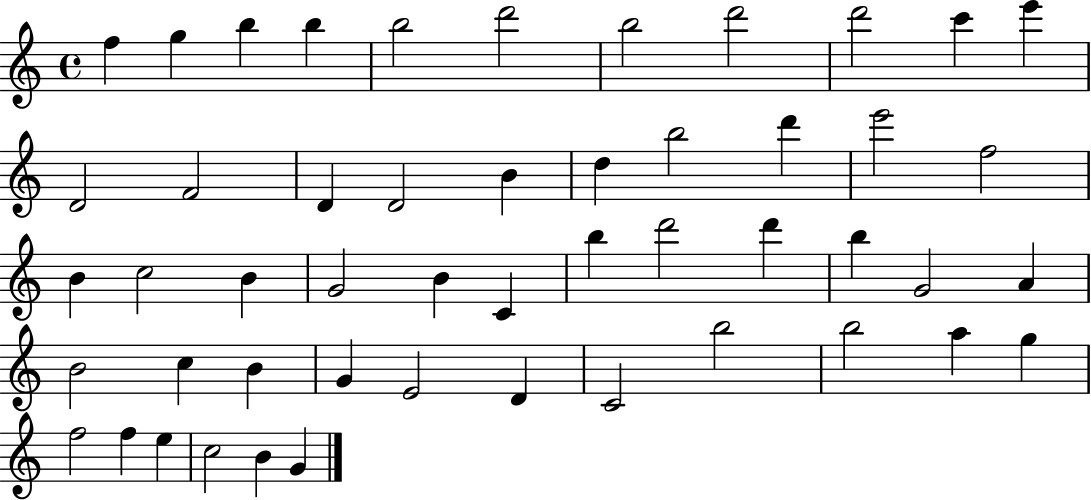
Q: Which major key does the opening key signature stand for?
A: C major